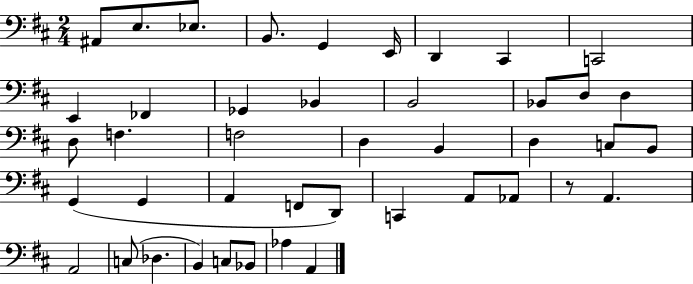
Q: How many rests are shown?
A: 1